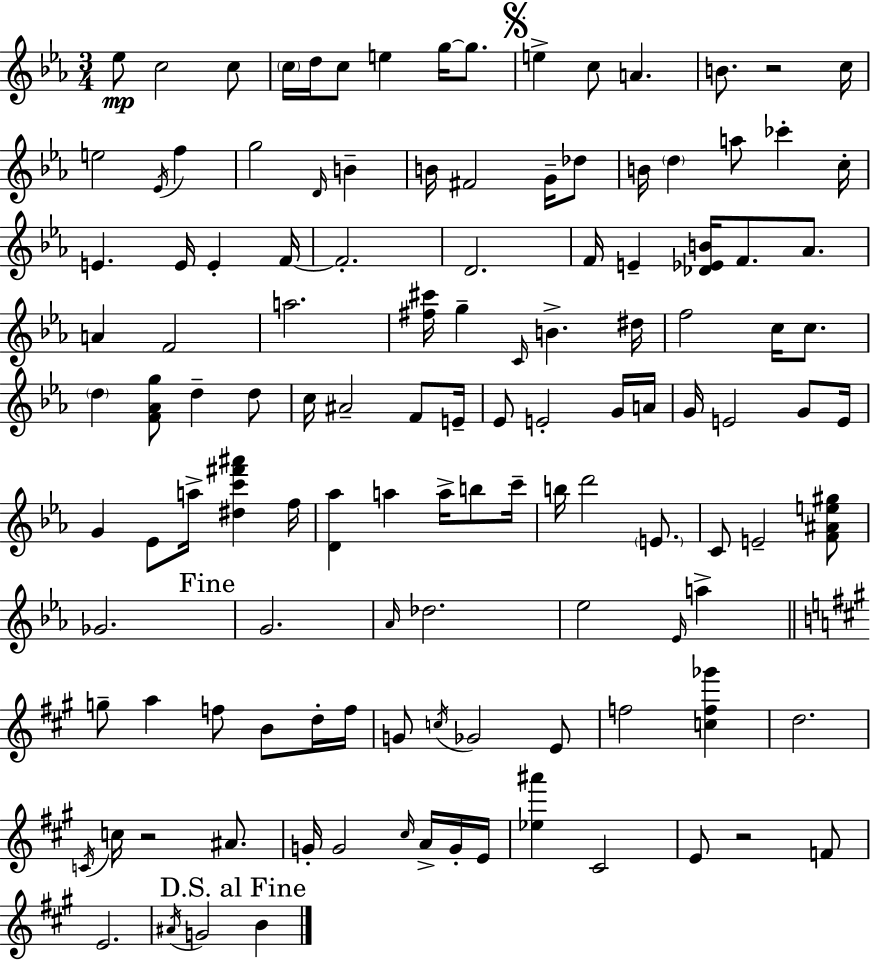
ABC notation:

X:1
T:
M:3/4
L:1/8
K:Eb
!mp!e c4 c | c/2 d/2 c =e2 g/2- g3/2 !segno!| !accent!=e2 c =A3 | =B3/2 z4 c/2 |
=e4 {/_E/2} f2 | g4 {D/2} !tenuto!=B2 | =B/2 ^F4 !tenuto!G/2 _d | =B/2 d2 =a ._c'2 .=c/2 |
=E3 =E/2 .=E2 F/2- | .F6 | D6 | F/2 !tenuto!=E2 [_D_E=B]/2 F3/2 A3/2 |
=A2 F4 | =a6 | [^f^c']/2 !tenuto!g2 {=C/2} !accent!=B3 ^d/2 | f4 c/2 c3/2 |
d2 [FAg] !tenuto!d2 d | c/2 !tenuto!^A4 F !tenuto!=E/2 | E .=E4 G/2 =A/2 | G/2 =E4 G =E/2 |
G2 E !accent!=a/2 [^dc'^f'^a']2 =f/2 | [Da]2 =a2 !accent!=a/2 =b !tenuto!c'/2 | =b/2 d'4 =E3/2 | C !tenuto!=E4 [F^A=e^g] |
_G6 "^Fine"| G6 | {A/2} _d6 | e4 {E/2} !accent!=a2 ||
K:A
!tenuto!=g a2 =f B .d/2 =f/2 | =G {/=c/2} _G4 E | =f4 [=c=f_g']2 | d6 |
{/=C/2} =c/2 z4 ^A3/2 | .=G/2 =G4 {c/2} !accent!A/2 .=G/2 E/2 | [_e^a']2 C4 | E z4 =F |
E6 | {/^A/2} =G4 B2 "^D.S. al Fine"|]